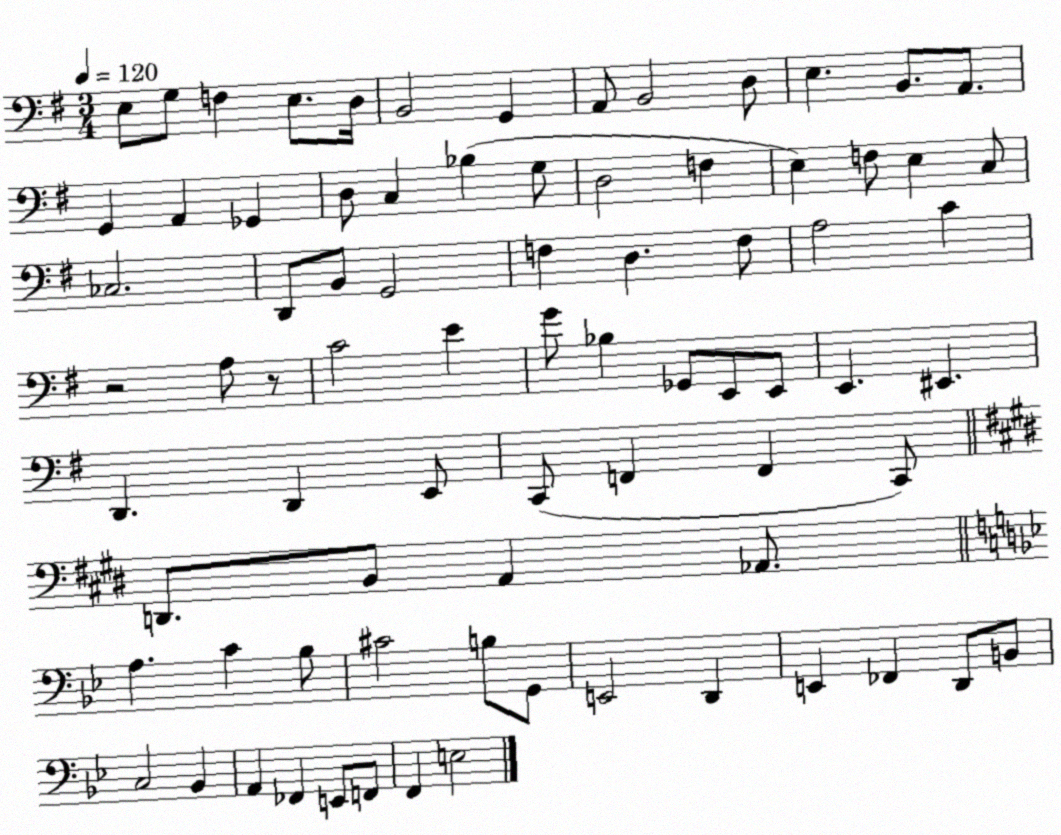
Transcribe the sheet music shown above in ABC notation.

X:1
T:
M:3/4
L:1/8
Q:1/4=120
K:G clef=bass
E, G, =F,2 E,3/2 D,/2 | B,,4 G,,2 | A,, B,,4 D, | E,3 B,,3/2 A,,3/2 |
G,,2 A,,2 _G,,2 | D, C,2 (_B,2 G, | D,4 =F,2 | E,2) =F, E,2 C, |
_C,6 | D,, B,, G,,4 | =F,2 D,3 =F, | A,4 C2 |
z4 A, z | C4 E2 | G _B,2 _G,, E,, E,, | E,,3 ^E,,3 |
D,,3 D,,2 E,, | (C,, =F,,2 =F,,2 C,,) ||
K:E clef=bass
=D,,3/2 B,, A,,2 _A,,3/2 ||
K:Bb clef=bass
A,3 C2 B, | ^C4 =B, G,, | =E,,4 D,,2 | =E,,2 _F,,2 D,, =B,, |
C,4 B,,2 | A,,2 _F,,2 =E,, =F,, | F,,2 =E,4 |]